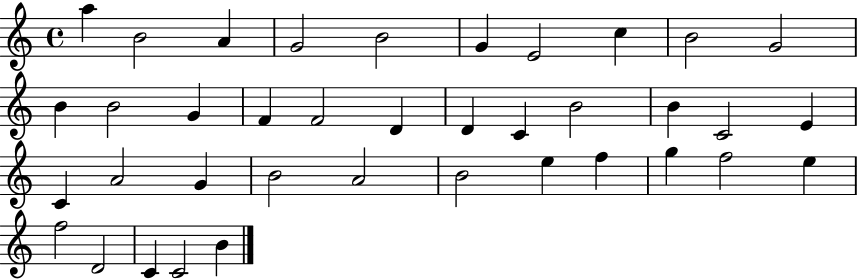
{
  \clef treble
  \time 4/4
  \defaultTimeSignature
  \key c \major
  a''4 b'2 a'4 | g'2 b'2 | g'4 e'2 c''4 | b'2 g'2 | \break b'4 b'2 g'4 | f'4 f'2 d'4 | d'4 c'4 b'2 | b'4 c'2 e'4 | \break c'4 a'2 g'4 | b'2 a'2 | b'2 e''4 f''4 | g''4 f''2 e''4 | \break f''2 d'2 | c'4 c'2 b'4 | \bar "|."
}